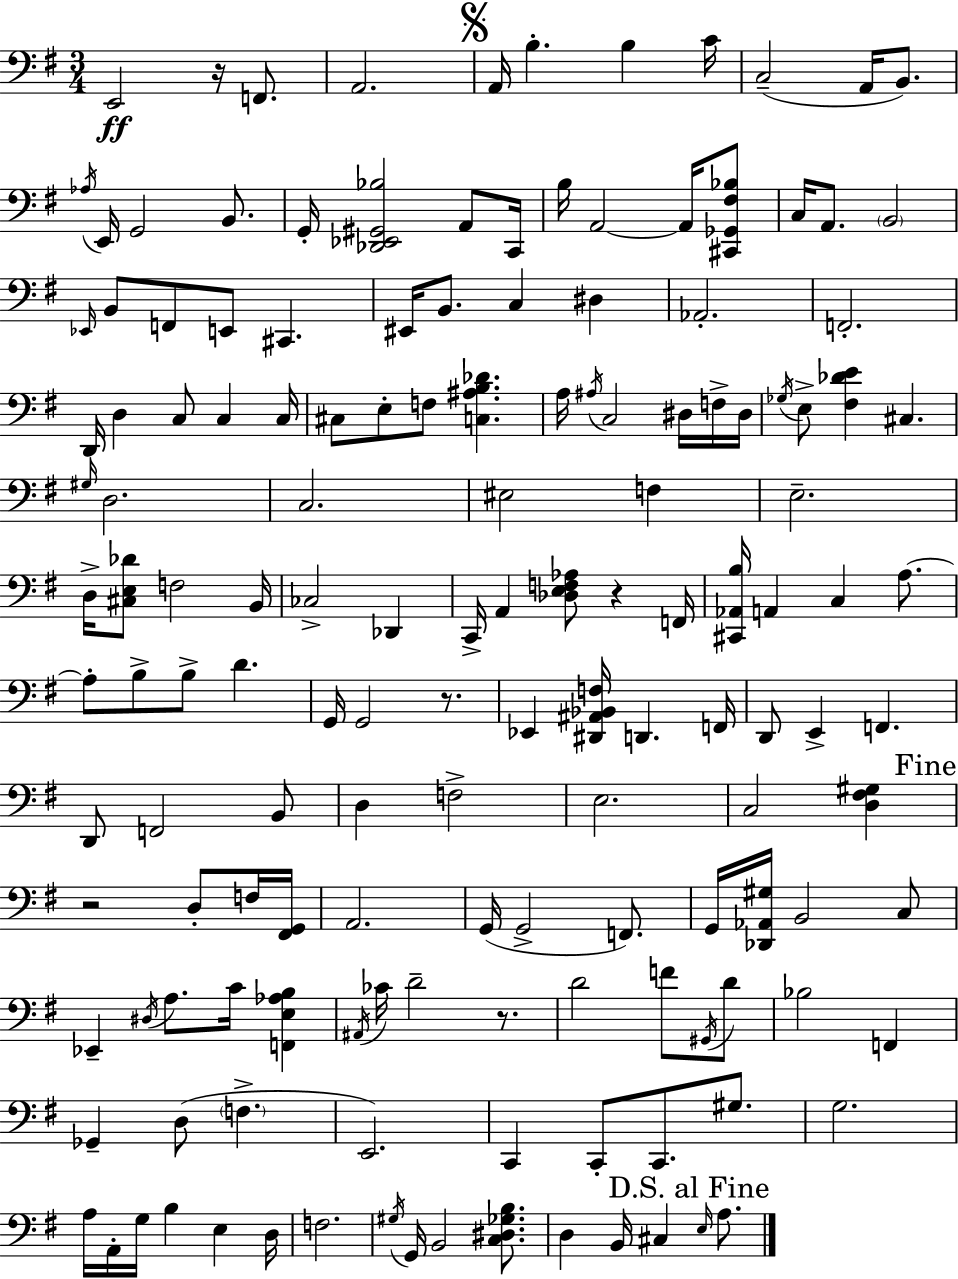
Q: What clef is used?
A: bass